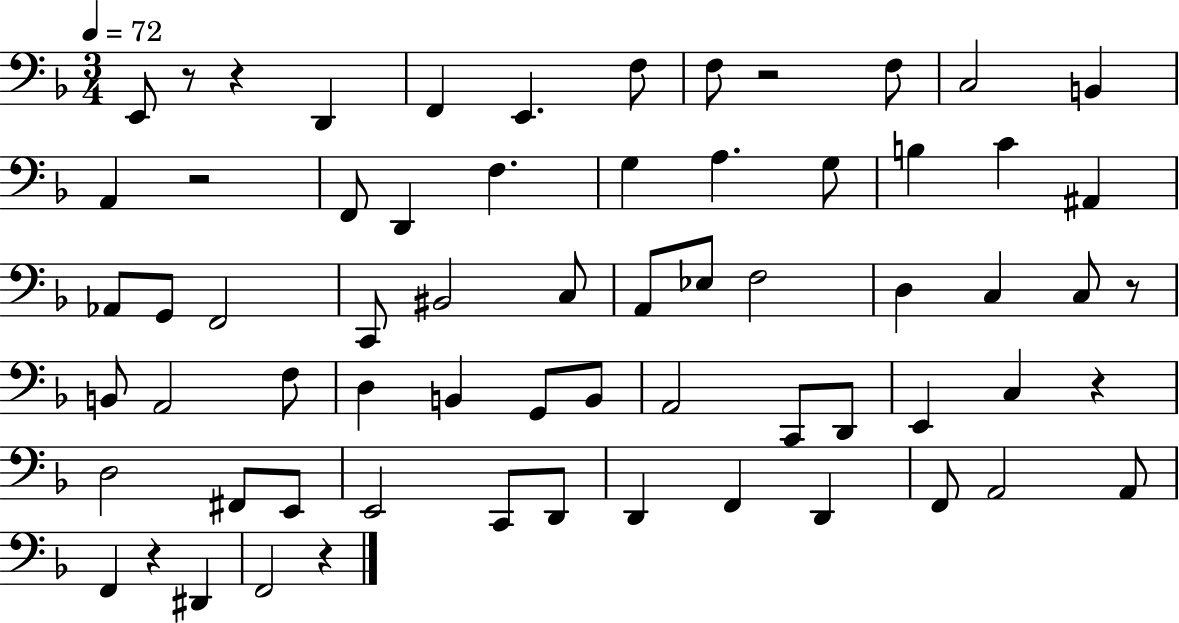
E2/e R/e R/q D2/q F2/q E2/q. F3/e F3/e R/h F3/e C3/h B2/q A2/q R/h F2/e D2/q F3/q. G3/q A3/q. G3/e B3/q C4/q A#2/q Ab2/e G2/e F2/h C2/e B#2/h C3/e A2/e Eb3/e F3/h D3/q C3/q C3/e R/e B2/e A2/h F3/e D3/q B2/q G2/e B2/e A2/h C2/e D2/e E2/q C3/q R/q D3/h F#2/e E2/e E2/h C2/e D2/e D2/q F2/q D2/q F2/e A2/h A2/e F2/q R/q D#2/q F2/h R/q